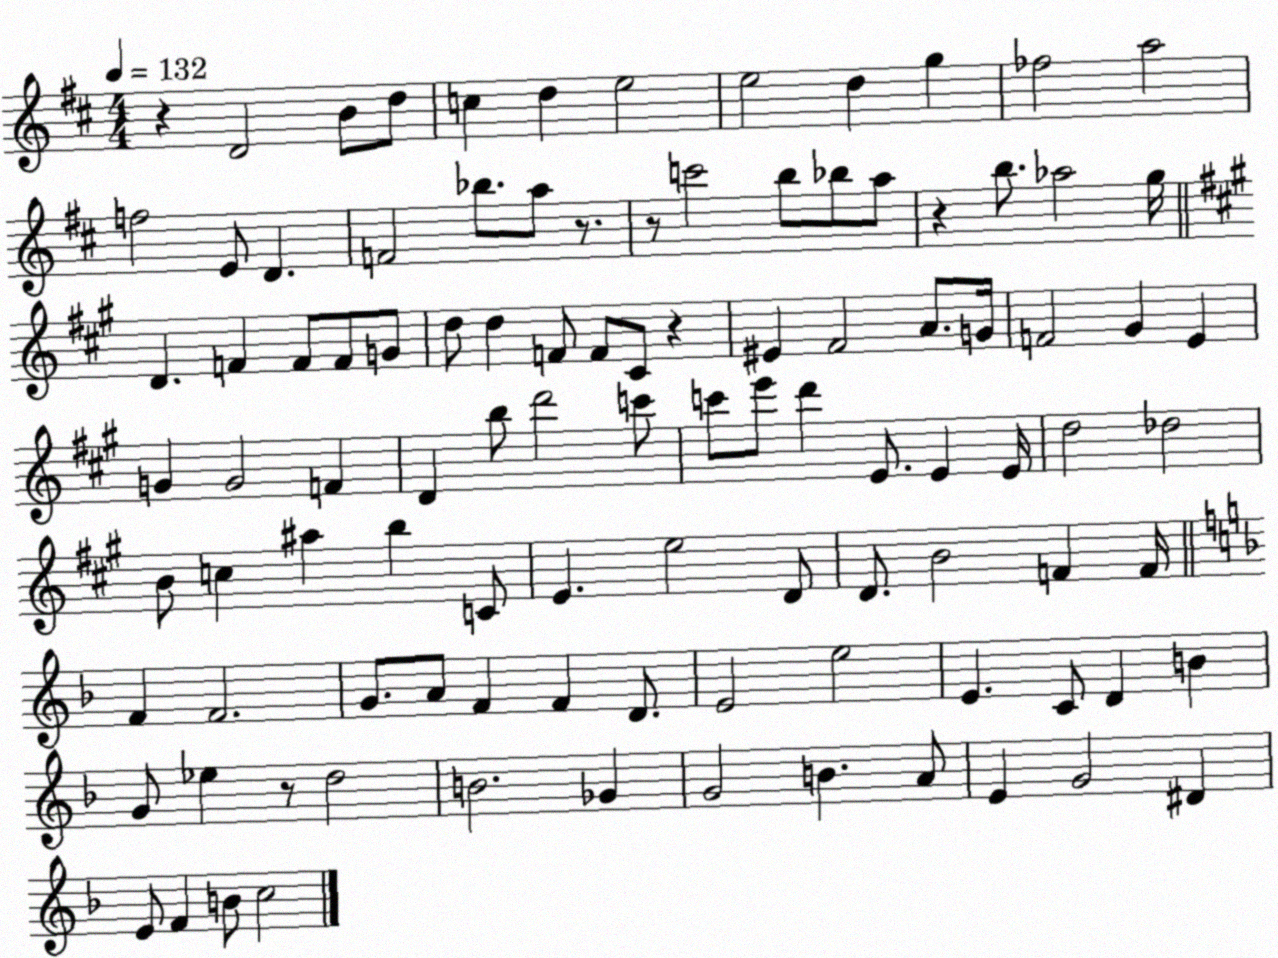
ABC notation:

X:1
T:
M:4/4
L:1/8
Q:1/4=132
K:D
z2 D4 B d | =c2 d2 e4 | e4 d2 g2 | _f4 a4 |
=f4 E D3 | =F4 _b3/2 a z3/2 | z =c'4 b _b a | z2 b3/2 _a4 g/2 ||
K:A
D3 =F2 =F =F =G | d d2 =F =F C z2 | ^E2 F4 A3/2 =G/2 | =F4 G2 E2 |
=G2 =G4 =F2 | D2 b d'4 =c' | =c' e' d'2 E3/2 E2 E/2 | d4 _d4 |
B =c2 ^a2 b2 =C | E3 e4 D | D3/2 B4 =F2 =F/2 ||
K:Dm
F2 F6 | G3/2 A F2 F2 D3/2 | E4 e4 | E3 C D2 =B2 |
G _e2 z d4 | =B6 _G2 | G4 =B3 A | E2 G4 ^D2 |
E F2 =B c4 |]